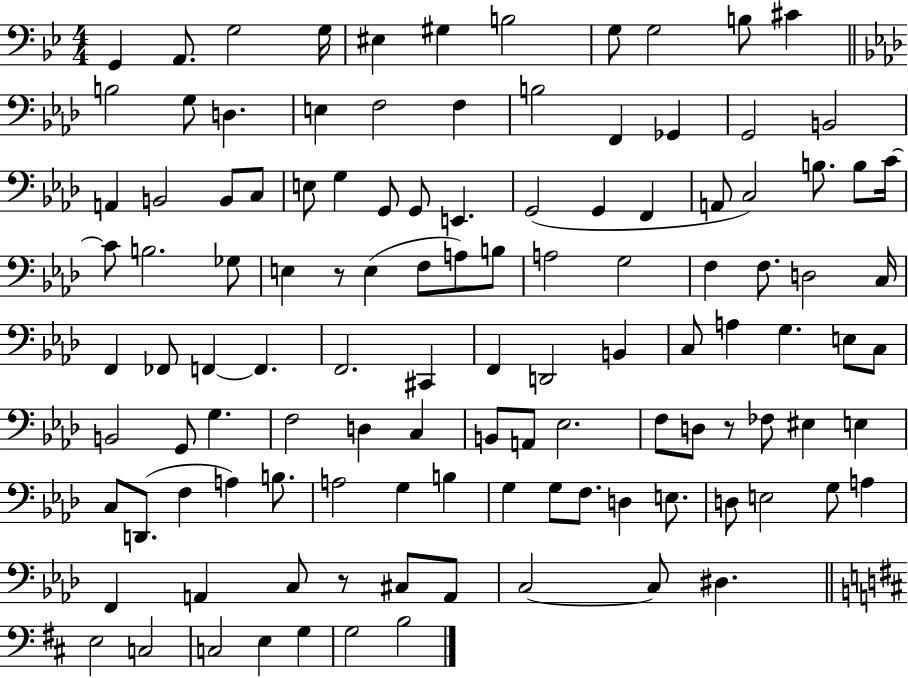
X:1
T:
M:4/4
L:1/8
K:Bb clef=bass
G,,2 A,,3/2 G,4 G,/2 | ^E,2 ^G,2 =B,4 | G, G,4 =B, ^C2 ||
K:Ab clef=bass
=B,4 G, =D,3 | =E,2 F,4 F,2 | =B,4 F,,2 _G,,2 | G,,4 =B,,4 |
=A,,2 =B,,4 =B,, C, | =E, G,2 G,, G,, =E,,3 | (G,,4 G,,2 F,,2 | =A,, C,4) =B,3/2 =B, C/2- |
C =B,6 _G, | =E,2 z (=E,2 F, =A,) =B, | =A,4 G,4 | F,2 F,3/2 =D,4 C,/2 |
F,,2 _F,, =F,,2- =F,,3 | F,,6 ^C,,2 | F,,2 =D,,4 =B,,2 | C, =A,2 G,3 =E, C, |
=B,,4 G,, G,3 | F,4 =D,2 C,2 | =B,, =A,, E,6 | F, =D, z _F, ^E,2 =E,2 |
C, (=D,,3/2 F,2 =A,2) =B,3/2 | =A,4 G,2 =B,2 | G,2 G, F,3/2 =D,2 =E,3/2 | =D, =E,4 G, =A,2 |
F,,2 =A,,2 C, z ^C, =A,, | C,4- C, ^D,3 ||
K:D clef=bass
E,4 =C,4 | =C,4 E,2 G,2 | G,4 B,4 |]